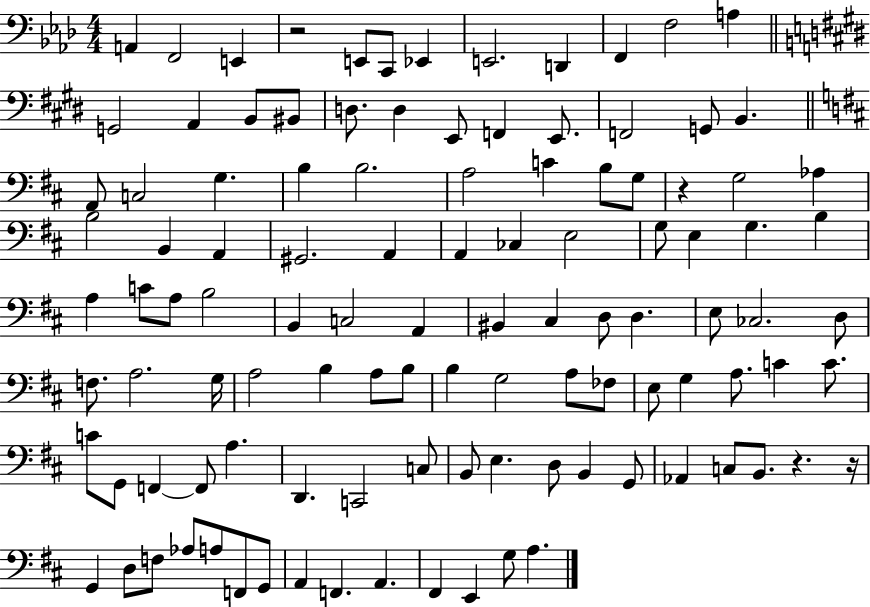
A2/q F2/h E2/q R/h E2/e C2/e Eb2/q E2/h. D2/q F2/q F3/h A3/q G2/h A2/q B2/e B#2/e D3/e. D3/q E2/e F2/q E2/e. F2/h G2/e B2/q. A2/e C3/h G3/q. B3/q B3/h. A3/h C4/q B3/e G3/e R/q G3/h Ab3/q B3/h B2/q A2/q G#2/h. A2/q A2/q Cb3/q E3/h G3/e E3/q G3/q. B3/q A3/q C4/e A3/e B3/h B2/q C3/h A2/q B#2/q C#3/q D3/e D3/q. E3/e Cb3/h. D3/e F3/e. A3/h. G3/s A3/h B3/q A3/e B3/e B3/q G3/h A3/e Fb3/e E3/e G3/q A3/e. C4/q C4/e. C4/e G2/e F2/q F2/e A3/q. D2/q. C2/h C3/e B2/e E3/q. D3/e B2/q G2/e Ab2/q C3/e B2/e. R/q. R/s G2/q D3/e F3/e Ab3/e A3/e F2/e G2/e A2/q F2/q. A2/q. F#2/q E2/q G3/e A3/q.